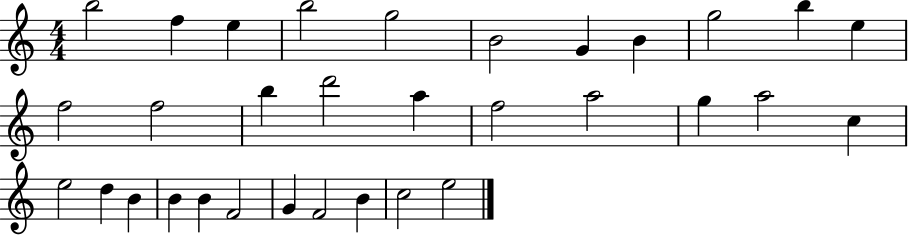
X:1
T:
M:4/4
L:1/8
K:C
b4 f2 e2 | b4 g4 | B4 G2 B2 | g4 b2 e2 |
f4 f4 | b2 d'4 a2 | f4 a4 | g2 a4 c2 |
e4 d2 B2 | B2 B2 F4 | G2 F4 B2 | c4 e4 |]